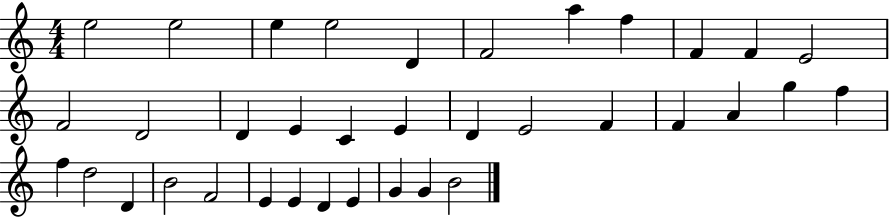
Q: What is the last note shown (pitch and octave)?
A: B4